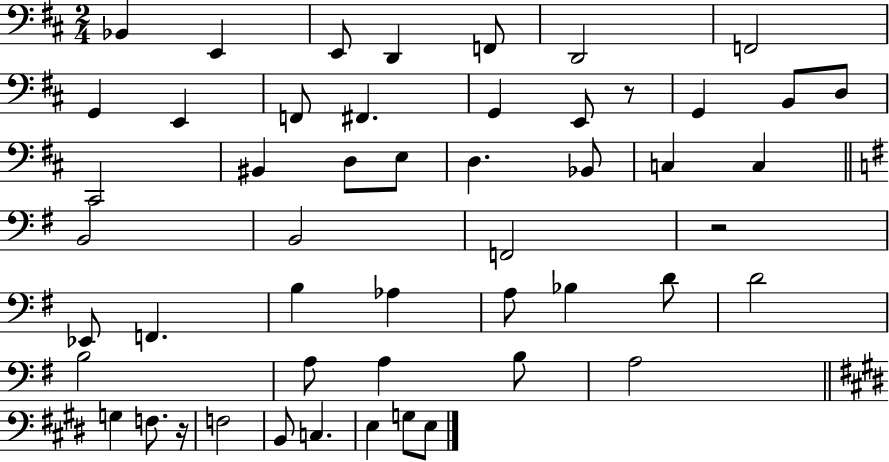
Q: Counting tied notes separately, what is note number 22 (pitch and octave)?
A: Bb2